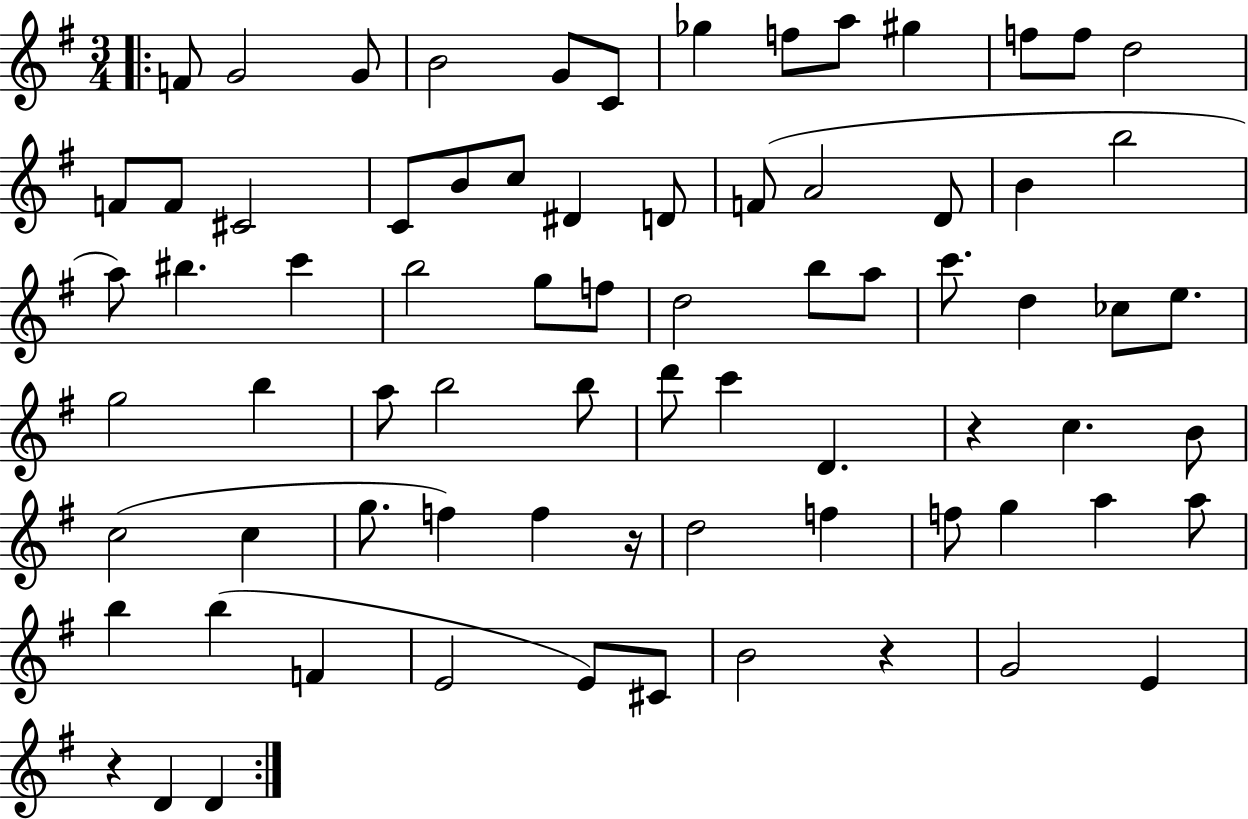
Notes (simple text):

F4/e G4/h G4/e B4/h G4/e C4/e Gb5/q F5/e A5/e G#5/q F5/e F5/e D5/h F4/e F4/e C#4/h C4/e B4/e C5/e D#4/q D4/e F4/e A4/h D4/e B4/q B5/h A5/e B#5/q. C6/q B5/h G5/e F5/e D5/h B5/e A5/e C6/e. D5/q Cb5/e E5/e. G5/h B5/q A5/e B5/h B5/e D6/e C6/q D4/q. R/q C5/q. B4/e C5/h C5/q G5/e. F5/q F5/q R/s D5/h F5/q F5/e G5/q A5/q A5/e B5/q B5/q F4/q E4/h E4/e C#4/e B4/h R/q G4/h E4/q R/q D4/q D4/q